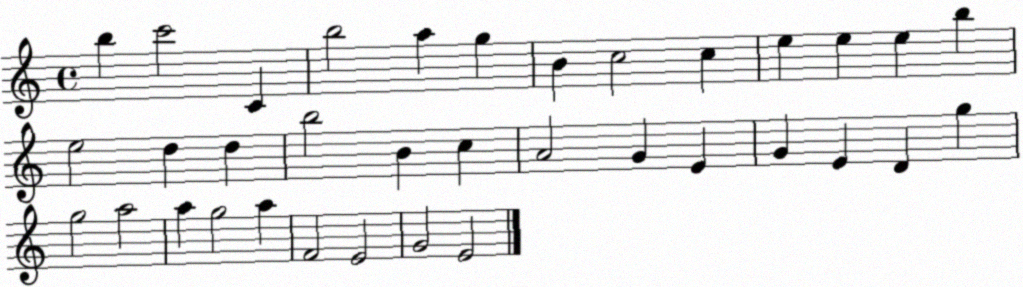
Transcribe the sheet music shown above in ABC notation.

X:1
T:
M:C
L:1/8
K:C
b2 c'4 C2 | b4 a2 g2 | B2 c4 c2 | e2 e2 e2 b2 |
e4 d2 d2 | b4 B2 c2 | A4 G2 E2 | G2 E2 D2 g2 |
g4 a4 | a2 g4 a2 | F4 E4 | G4 E4 |]